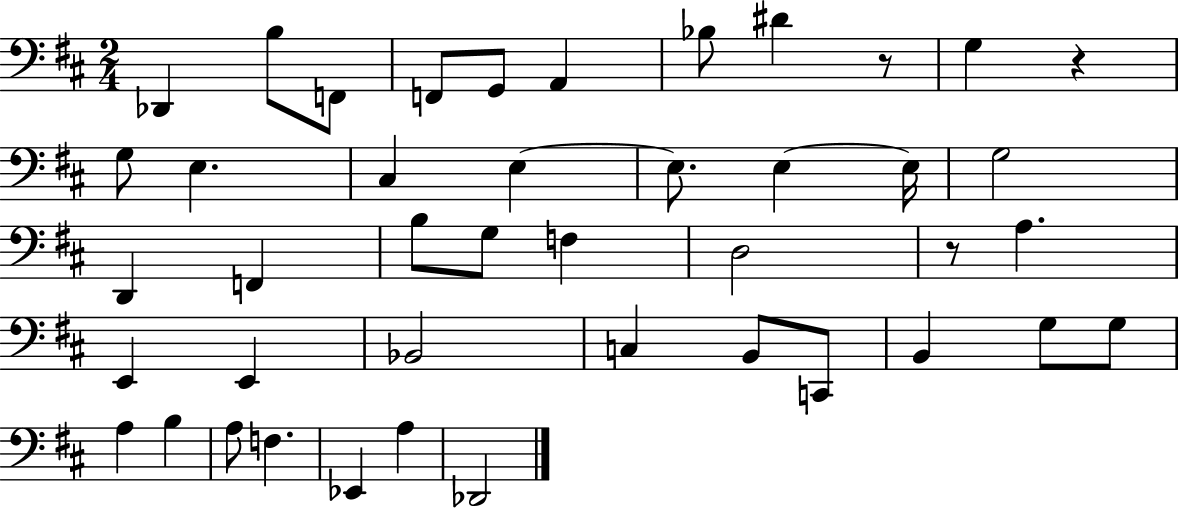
X:1
T:
M:2/4
L:1/8
K:D clef=bass
_D,,2 B, =F,, | =F,, G,, A,,2 | _B, ^D2 z | G,2 z2 |
G, E,3 | C,2 E,2- | E,3/2 E,2- E,/2 | G,4 |
D,,2 =F,,2 | B, G, =F,2 | D,4 | z A,3 |
E,,2 E,,2 | _B,,4 | =C,2 B,, =C,, | B,,2 G, G, |
A,2 B,2 | A, =F,3 | _E,,2 A,2 | _D,,4 |]